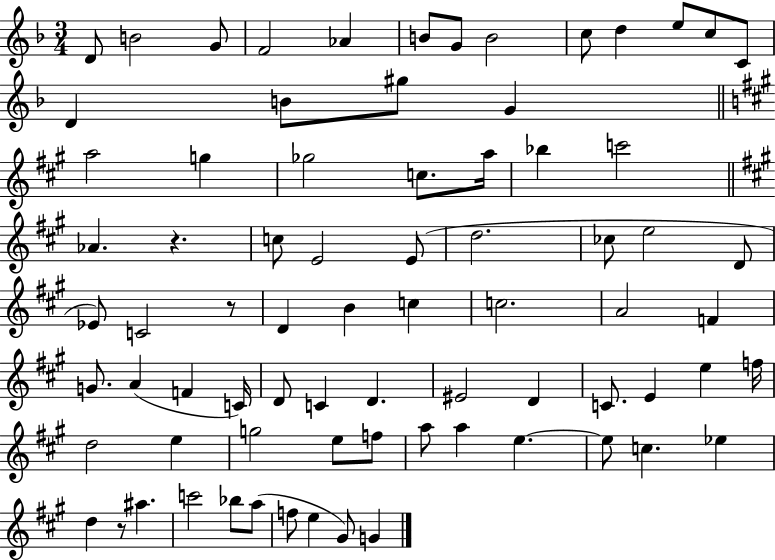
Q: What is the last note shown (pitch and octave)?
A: G4